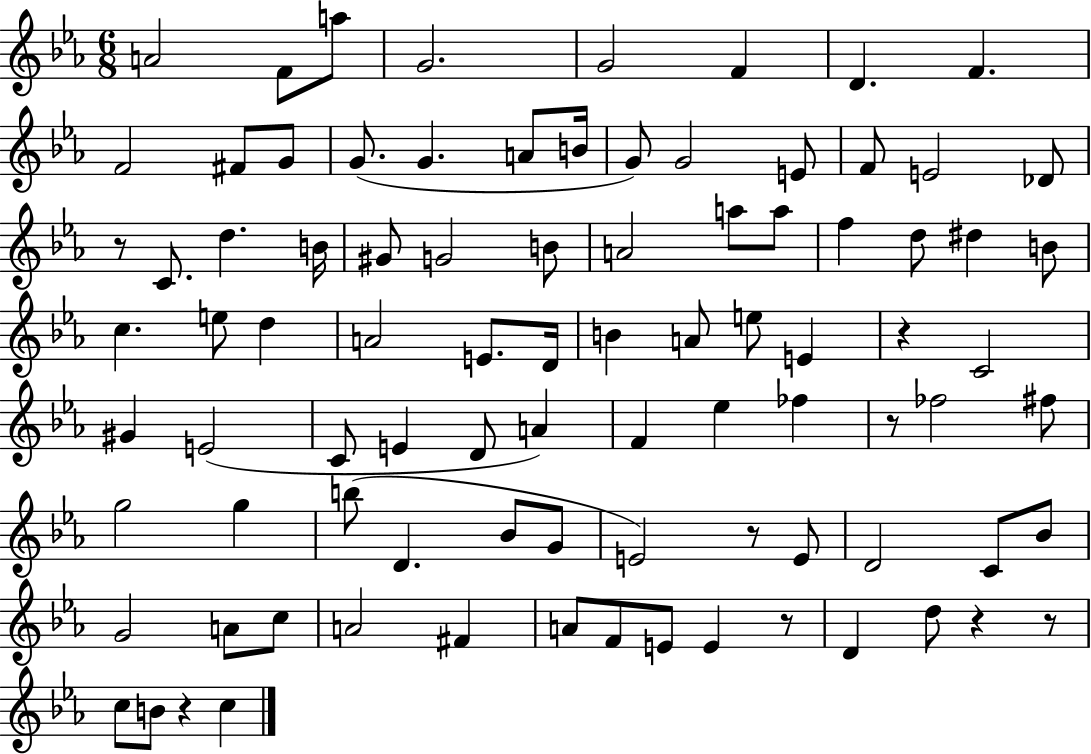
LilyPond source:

{
  \clef treble
  \numericTimeSignature
  \time 6/8
  \key ees \major
  a'2 f'8 a''8 | g'2. | g'2 f'4 | d'4. f'4. | \break f'2 fis'8 g'8 | g'8.( g'4. a'8 b'16 | g'8) g'2 e'8 | f'8 e'2 des'8 | \break r8 c'8. d''4. b'16 | gis'8 g'2 b'8 | a'2 a''8 a''8 | f''4 d''8 dis''4 b'8 | \break c''4. e''8 d''4 | a'2 e'8. d'16 | b'4 a'8 e''8 e'4 | r4 c'2 | \break gis'4 e'2( | c'8 e'4 d'8 a'4) | f'4 ees''4 fes''4 | r8 fes''2 fis''8 | \break g''2 g''4 | b''8( d'4. bes'8 g'8 | e'2) r8 e'8 | d'2 c'8 bes'8 | \break g'2 a'8 c''8 | a'2 fis'4 | a'8 f'8 e'8 e'4 r8 | d'4 d''8 r4 r8 | \break c''8 b'8 r4 c''4 | \bar "|."
}